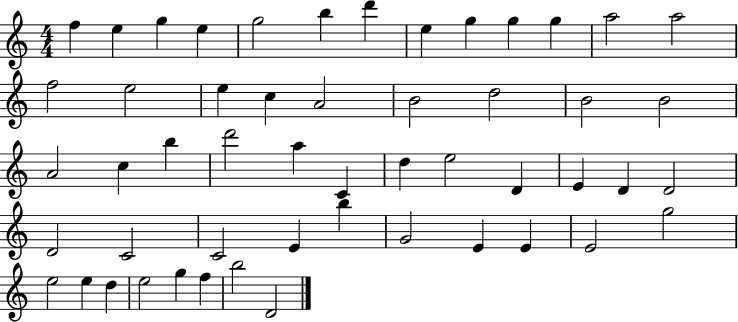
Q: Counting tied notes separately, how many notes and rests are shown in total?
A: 52